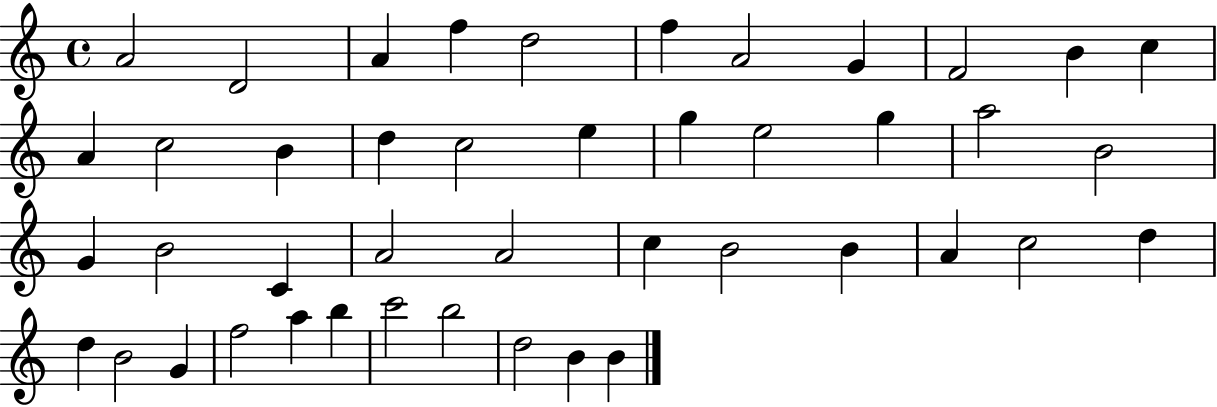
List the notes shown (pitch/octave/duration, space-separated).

A4/h D4/h A4/q F5/q D5/h F5/q A4/h G4/q F4/h B4/q C5/q A4/q C5/h B4/q D5/q C5/h E5/q G5/q E5/h G5/q A5/h B4/h G4/q B4/h C4/q A4/h A4/h C5/q B4/h B4/q A4/q C5/h D5/q D5/q B4/h G4/q F5/h A5/q B5/q C6/h B5/h D5/h B4/q B4/q